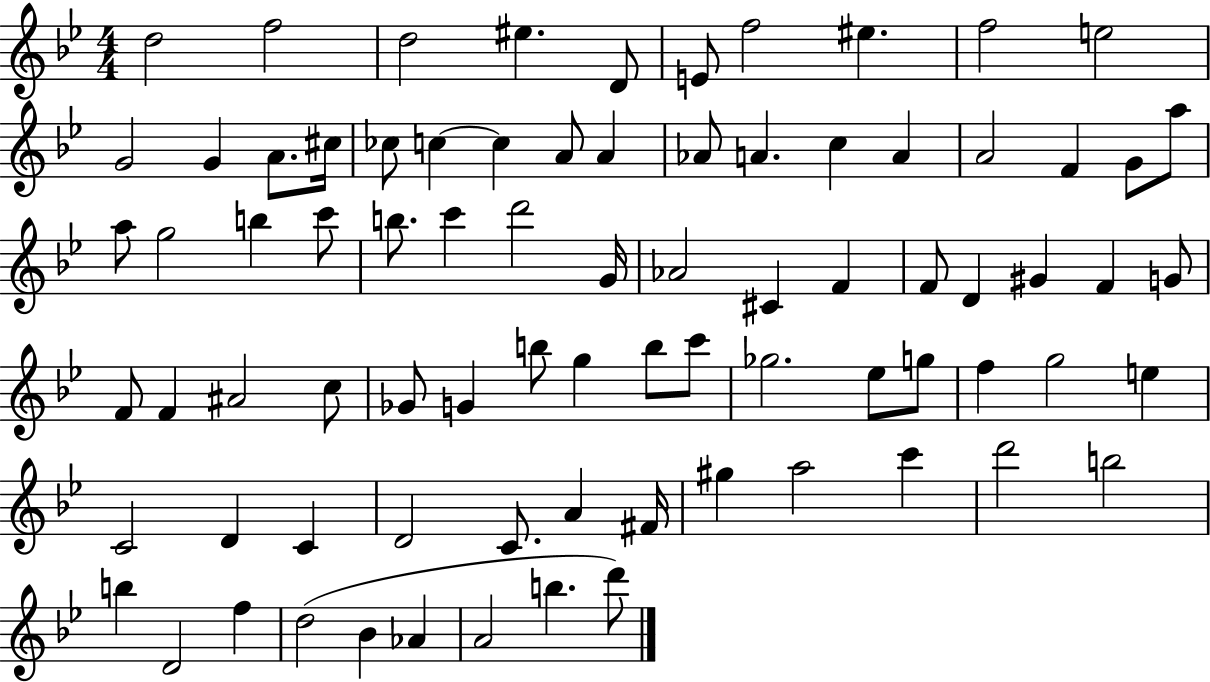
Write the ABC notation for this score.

X:1
T:
M:4/4
L:1/8
K:Bb
d4 f4 | d4 ^e3 D | =E f4 ^e3 | f4 =e4 |
G4 G2 A3/2 ^c/2 | _c =c2- =c2 A A2 | _A =A3 c2 =A2 | A4 F2 G a |
a g4 =b2 c' | =b3/2 c'2 d'4 G/2 | _A4 ^C2 F2 | F D2 ^G2 F2 =G |
F F2 ^A4 c | _G =G2 =b =g2 =b c' | _g6 e =g | f2 g4 =e2 |
C4 D2 C2 | D4 C3/2 A2 ^F/2 | ^g2 a4 c'2 | d'4 =b4 |
=b2 D4 f2 | (d4 B2 _A2 | A4 =b3 d') |]